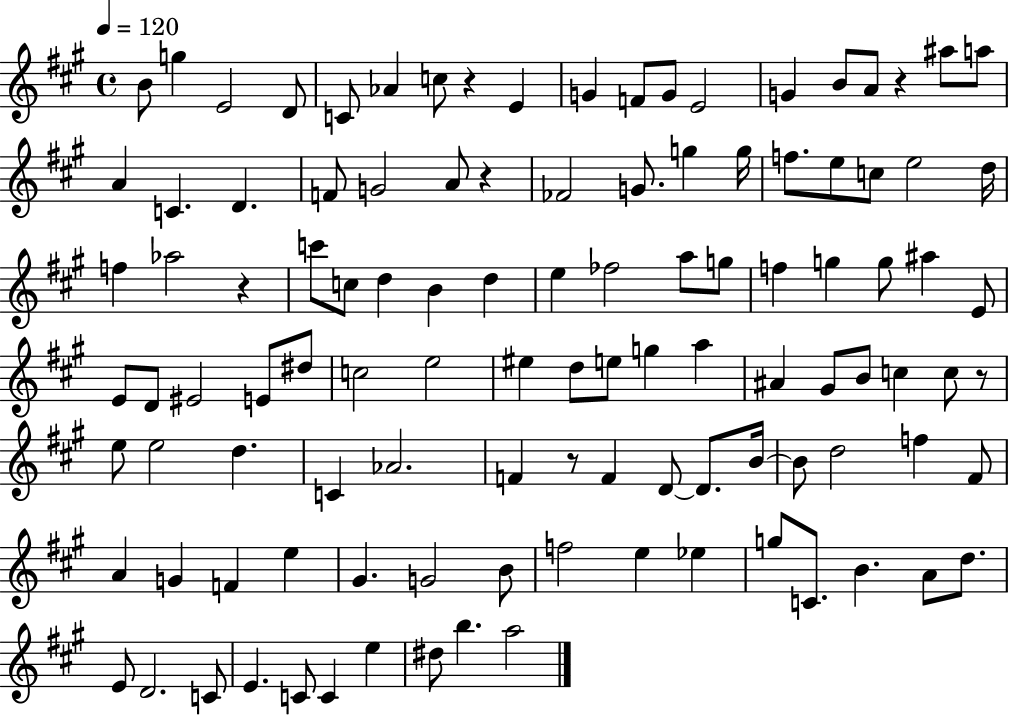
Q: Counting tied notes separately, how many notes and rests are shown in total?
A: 110